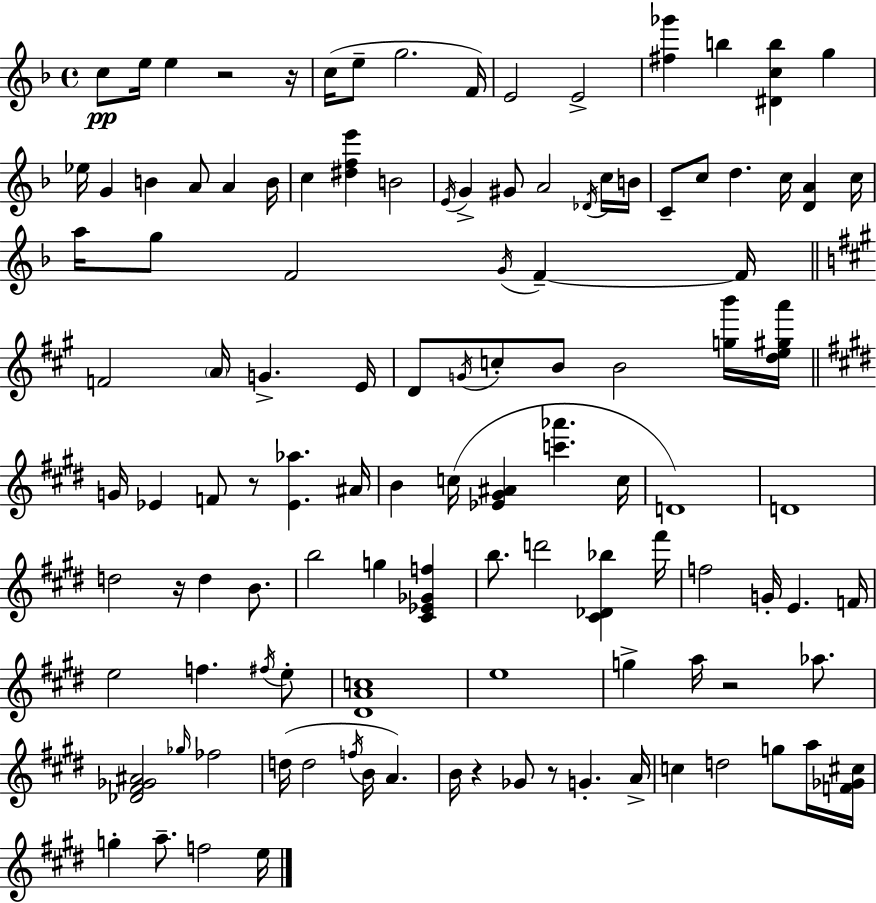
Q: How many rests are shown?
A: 7